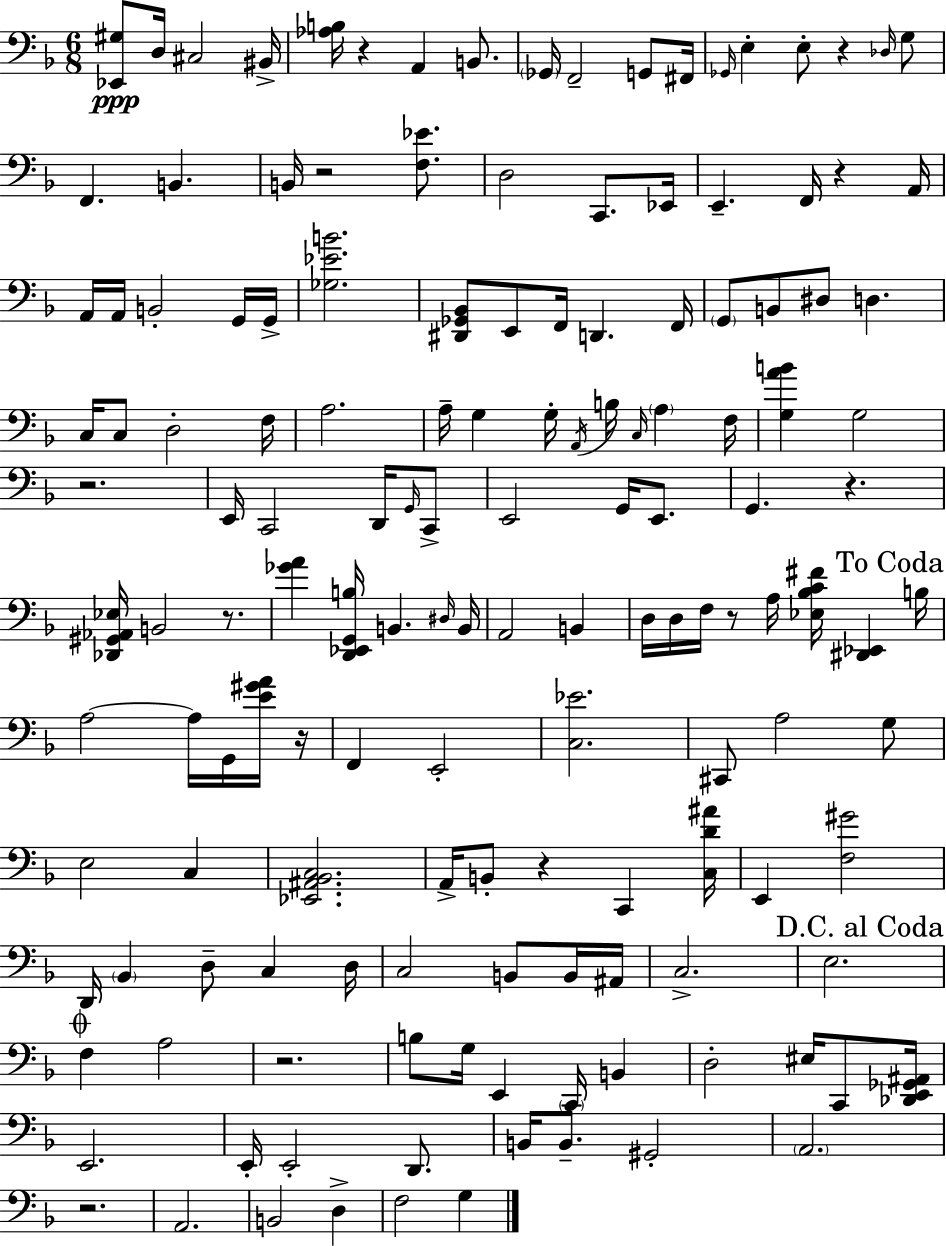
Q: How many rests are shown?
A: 12